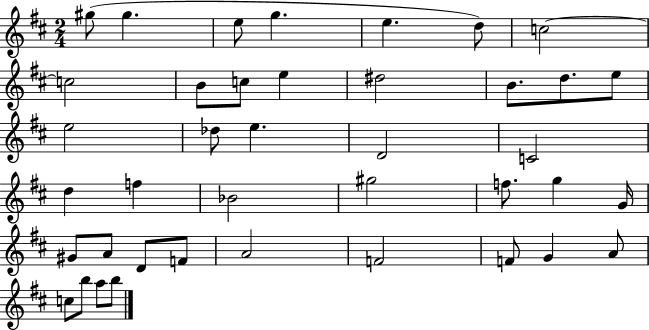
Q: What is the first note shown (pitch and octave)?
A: G#5